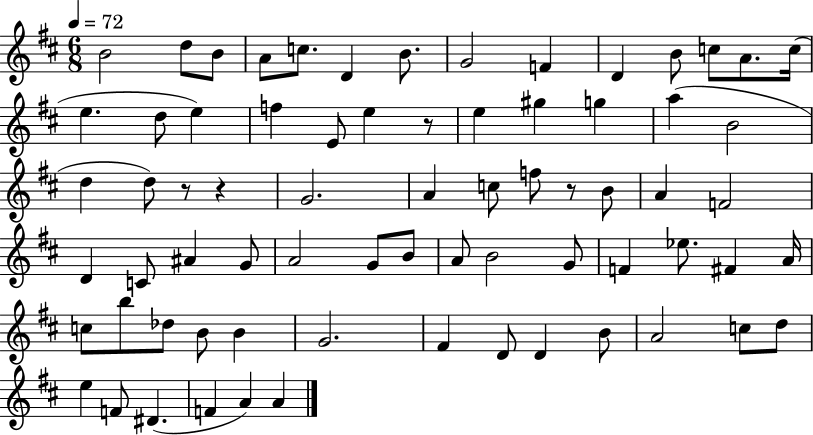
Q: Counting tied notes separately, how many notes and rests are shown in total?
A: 71